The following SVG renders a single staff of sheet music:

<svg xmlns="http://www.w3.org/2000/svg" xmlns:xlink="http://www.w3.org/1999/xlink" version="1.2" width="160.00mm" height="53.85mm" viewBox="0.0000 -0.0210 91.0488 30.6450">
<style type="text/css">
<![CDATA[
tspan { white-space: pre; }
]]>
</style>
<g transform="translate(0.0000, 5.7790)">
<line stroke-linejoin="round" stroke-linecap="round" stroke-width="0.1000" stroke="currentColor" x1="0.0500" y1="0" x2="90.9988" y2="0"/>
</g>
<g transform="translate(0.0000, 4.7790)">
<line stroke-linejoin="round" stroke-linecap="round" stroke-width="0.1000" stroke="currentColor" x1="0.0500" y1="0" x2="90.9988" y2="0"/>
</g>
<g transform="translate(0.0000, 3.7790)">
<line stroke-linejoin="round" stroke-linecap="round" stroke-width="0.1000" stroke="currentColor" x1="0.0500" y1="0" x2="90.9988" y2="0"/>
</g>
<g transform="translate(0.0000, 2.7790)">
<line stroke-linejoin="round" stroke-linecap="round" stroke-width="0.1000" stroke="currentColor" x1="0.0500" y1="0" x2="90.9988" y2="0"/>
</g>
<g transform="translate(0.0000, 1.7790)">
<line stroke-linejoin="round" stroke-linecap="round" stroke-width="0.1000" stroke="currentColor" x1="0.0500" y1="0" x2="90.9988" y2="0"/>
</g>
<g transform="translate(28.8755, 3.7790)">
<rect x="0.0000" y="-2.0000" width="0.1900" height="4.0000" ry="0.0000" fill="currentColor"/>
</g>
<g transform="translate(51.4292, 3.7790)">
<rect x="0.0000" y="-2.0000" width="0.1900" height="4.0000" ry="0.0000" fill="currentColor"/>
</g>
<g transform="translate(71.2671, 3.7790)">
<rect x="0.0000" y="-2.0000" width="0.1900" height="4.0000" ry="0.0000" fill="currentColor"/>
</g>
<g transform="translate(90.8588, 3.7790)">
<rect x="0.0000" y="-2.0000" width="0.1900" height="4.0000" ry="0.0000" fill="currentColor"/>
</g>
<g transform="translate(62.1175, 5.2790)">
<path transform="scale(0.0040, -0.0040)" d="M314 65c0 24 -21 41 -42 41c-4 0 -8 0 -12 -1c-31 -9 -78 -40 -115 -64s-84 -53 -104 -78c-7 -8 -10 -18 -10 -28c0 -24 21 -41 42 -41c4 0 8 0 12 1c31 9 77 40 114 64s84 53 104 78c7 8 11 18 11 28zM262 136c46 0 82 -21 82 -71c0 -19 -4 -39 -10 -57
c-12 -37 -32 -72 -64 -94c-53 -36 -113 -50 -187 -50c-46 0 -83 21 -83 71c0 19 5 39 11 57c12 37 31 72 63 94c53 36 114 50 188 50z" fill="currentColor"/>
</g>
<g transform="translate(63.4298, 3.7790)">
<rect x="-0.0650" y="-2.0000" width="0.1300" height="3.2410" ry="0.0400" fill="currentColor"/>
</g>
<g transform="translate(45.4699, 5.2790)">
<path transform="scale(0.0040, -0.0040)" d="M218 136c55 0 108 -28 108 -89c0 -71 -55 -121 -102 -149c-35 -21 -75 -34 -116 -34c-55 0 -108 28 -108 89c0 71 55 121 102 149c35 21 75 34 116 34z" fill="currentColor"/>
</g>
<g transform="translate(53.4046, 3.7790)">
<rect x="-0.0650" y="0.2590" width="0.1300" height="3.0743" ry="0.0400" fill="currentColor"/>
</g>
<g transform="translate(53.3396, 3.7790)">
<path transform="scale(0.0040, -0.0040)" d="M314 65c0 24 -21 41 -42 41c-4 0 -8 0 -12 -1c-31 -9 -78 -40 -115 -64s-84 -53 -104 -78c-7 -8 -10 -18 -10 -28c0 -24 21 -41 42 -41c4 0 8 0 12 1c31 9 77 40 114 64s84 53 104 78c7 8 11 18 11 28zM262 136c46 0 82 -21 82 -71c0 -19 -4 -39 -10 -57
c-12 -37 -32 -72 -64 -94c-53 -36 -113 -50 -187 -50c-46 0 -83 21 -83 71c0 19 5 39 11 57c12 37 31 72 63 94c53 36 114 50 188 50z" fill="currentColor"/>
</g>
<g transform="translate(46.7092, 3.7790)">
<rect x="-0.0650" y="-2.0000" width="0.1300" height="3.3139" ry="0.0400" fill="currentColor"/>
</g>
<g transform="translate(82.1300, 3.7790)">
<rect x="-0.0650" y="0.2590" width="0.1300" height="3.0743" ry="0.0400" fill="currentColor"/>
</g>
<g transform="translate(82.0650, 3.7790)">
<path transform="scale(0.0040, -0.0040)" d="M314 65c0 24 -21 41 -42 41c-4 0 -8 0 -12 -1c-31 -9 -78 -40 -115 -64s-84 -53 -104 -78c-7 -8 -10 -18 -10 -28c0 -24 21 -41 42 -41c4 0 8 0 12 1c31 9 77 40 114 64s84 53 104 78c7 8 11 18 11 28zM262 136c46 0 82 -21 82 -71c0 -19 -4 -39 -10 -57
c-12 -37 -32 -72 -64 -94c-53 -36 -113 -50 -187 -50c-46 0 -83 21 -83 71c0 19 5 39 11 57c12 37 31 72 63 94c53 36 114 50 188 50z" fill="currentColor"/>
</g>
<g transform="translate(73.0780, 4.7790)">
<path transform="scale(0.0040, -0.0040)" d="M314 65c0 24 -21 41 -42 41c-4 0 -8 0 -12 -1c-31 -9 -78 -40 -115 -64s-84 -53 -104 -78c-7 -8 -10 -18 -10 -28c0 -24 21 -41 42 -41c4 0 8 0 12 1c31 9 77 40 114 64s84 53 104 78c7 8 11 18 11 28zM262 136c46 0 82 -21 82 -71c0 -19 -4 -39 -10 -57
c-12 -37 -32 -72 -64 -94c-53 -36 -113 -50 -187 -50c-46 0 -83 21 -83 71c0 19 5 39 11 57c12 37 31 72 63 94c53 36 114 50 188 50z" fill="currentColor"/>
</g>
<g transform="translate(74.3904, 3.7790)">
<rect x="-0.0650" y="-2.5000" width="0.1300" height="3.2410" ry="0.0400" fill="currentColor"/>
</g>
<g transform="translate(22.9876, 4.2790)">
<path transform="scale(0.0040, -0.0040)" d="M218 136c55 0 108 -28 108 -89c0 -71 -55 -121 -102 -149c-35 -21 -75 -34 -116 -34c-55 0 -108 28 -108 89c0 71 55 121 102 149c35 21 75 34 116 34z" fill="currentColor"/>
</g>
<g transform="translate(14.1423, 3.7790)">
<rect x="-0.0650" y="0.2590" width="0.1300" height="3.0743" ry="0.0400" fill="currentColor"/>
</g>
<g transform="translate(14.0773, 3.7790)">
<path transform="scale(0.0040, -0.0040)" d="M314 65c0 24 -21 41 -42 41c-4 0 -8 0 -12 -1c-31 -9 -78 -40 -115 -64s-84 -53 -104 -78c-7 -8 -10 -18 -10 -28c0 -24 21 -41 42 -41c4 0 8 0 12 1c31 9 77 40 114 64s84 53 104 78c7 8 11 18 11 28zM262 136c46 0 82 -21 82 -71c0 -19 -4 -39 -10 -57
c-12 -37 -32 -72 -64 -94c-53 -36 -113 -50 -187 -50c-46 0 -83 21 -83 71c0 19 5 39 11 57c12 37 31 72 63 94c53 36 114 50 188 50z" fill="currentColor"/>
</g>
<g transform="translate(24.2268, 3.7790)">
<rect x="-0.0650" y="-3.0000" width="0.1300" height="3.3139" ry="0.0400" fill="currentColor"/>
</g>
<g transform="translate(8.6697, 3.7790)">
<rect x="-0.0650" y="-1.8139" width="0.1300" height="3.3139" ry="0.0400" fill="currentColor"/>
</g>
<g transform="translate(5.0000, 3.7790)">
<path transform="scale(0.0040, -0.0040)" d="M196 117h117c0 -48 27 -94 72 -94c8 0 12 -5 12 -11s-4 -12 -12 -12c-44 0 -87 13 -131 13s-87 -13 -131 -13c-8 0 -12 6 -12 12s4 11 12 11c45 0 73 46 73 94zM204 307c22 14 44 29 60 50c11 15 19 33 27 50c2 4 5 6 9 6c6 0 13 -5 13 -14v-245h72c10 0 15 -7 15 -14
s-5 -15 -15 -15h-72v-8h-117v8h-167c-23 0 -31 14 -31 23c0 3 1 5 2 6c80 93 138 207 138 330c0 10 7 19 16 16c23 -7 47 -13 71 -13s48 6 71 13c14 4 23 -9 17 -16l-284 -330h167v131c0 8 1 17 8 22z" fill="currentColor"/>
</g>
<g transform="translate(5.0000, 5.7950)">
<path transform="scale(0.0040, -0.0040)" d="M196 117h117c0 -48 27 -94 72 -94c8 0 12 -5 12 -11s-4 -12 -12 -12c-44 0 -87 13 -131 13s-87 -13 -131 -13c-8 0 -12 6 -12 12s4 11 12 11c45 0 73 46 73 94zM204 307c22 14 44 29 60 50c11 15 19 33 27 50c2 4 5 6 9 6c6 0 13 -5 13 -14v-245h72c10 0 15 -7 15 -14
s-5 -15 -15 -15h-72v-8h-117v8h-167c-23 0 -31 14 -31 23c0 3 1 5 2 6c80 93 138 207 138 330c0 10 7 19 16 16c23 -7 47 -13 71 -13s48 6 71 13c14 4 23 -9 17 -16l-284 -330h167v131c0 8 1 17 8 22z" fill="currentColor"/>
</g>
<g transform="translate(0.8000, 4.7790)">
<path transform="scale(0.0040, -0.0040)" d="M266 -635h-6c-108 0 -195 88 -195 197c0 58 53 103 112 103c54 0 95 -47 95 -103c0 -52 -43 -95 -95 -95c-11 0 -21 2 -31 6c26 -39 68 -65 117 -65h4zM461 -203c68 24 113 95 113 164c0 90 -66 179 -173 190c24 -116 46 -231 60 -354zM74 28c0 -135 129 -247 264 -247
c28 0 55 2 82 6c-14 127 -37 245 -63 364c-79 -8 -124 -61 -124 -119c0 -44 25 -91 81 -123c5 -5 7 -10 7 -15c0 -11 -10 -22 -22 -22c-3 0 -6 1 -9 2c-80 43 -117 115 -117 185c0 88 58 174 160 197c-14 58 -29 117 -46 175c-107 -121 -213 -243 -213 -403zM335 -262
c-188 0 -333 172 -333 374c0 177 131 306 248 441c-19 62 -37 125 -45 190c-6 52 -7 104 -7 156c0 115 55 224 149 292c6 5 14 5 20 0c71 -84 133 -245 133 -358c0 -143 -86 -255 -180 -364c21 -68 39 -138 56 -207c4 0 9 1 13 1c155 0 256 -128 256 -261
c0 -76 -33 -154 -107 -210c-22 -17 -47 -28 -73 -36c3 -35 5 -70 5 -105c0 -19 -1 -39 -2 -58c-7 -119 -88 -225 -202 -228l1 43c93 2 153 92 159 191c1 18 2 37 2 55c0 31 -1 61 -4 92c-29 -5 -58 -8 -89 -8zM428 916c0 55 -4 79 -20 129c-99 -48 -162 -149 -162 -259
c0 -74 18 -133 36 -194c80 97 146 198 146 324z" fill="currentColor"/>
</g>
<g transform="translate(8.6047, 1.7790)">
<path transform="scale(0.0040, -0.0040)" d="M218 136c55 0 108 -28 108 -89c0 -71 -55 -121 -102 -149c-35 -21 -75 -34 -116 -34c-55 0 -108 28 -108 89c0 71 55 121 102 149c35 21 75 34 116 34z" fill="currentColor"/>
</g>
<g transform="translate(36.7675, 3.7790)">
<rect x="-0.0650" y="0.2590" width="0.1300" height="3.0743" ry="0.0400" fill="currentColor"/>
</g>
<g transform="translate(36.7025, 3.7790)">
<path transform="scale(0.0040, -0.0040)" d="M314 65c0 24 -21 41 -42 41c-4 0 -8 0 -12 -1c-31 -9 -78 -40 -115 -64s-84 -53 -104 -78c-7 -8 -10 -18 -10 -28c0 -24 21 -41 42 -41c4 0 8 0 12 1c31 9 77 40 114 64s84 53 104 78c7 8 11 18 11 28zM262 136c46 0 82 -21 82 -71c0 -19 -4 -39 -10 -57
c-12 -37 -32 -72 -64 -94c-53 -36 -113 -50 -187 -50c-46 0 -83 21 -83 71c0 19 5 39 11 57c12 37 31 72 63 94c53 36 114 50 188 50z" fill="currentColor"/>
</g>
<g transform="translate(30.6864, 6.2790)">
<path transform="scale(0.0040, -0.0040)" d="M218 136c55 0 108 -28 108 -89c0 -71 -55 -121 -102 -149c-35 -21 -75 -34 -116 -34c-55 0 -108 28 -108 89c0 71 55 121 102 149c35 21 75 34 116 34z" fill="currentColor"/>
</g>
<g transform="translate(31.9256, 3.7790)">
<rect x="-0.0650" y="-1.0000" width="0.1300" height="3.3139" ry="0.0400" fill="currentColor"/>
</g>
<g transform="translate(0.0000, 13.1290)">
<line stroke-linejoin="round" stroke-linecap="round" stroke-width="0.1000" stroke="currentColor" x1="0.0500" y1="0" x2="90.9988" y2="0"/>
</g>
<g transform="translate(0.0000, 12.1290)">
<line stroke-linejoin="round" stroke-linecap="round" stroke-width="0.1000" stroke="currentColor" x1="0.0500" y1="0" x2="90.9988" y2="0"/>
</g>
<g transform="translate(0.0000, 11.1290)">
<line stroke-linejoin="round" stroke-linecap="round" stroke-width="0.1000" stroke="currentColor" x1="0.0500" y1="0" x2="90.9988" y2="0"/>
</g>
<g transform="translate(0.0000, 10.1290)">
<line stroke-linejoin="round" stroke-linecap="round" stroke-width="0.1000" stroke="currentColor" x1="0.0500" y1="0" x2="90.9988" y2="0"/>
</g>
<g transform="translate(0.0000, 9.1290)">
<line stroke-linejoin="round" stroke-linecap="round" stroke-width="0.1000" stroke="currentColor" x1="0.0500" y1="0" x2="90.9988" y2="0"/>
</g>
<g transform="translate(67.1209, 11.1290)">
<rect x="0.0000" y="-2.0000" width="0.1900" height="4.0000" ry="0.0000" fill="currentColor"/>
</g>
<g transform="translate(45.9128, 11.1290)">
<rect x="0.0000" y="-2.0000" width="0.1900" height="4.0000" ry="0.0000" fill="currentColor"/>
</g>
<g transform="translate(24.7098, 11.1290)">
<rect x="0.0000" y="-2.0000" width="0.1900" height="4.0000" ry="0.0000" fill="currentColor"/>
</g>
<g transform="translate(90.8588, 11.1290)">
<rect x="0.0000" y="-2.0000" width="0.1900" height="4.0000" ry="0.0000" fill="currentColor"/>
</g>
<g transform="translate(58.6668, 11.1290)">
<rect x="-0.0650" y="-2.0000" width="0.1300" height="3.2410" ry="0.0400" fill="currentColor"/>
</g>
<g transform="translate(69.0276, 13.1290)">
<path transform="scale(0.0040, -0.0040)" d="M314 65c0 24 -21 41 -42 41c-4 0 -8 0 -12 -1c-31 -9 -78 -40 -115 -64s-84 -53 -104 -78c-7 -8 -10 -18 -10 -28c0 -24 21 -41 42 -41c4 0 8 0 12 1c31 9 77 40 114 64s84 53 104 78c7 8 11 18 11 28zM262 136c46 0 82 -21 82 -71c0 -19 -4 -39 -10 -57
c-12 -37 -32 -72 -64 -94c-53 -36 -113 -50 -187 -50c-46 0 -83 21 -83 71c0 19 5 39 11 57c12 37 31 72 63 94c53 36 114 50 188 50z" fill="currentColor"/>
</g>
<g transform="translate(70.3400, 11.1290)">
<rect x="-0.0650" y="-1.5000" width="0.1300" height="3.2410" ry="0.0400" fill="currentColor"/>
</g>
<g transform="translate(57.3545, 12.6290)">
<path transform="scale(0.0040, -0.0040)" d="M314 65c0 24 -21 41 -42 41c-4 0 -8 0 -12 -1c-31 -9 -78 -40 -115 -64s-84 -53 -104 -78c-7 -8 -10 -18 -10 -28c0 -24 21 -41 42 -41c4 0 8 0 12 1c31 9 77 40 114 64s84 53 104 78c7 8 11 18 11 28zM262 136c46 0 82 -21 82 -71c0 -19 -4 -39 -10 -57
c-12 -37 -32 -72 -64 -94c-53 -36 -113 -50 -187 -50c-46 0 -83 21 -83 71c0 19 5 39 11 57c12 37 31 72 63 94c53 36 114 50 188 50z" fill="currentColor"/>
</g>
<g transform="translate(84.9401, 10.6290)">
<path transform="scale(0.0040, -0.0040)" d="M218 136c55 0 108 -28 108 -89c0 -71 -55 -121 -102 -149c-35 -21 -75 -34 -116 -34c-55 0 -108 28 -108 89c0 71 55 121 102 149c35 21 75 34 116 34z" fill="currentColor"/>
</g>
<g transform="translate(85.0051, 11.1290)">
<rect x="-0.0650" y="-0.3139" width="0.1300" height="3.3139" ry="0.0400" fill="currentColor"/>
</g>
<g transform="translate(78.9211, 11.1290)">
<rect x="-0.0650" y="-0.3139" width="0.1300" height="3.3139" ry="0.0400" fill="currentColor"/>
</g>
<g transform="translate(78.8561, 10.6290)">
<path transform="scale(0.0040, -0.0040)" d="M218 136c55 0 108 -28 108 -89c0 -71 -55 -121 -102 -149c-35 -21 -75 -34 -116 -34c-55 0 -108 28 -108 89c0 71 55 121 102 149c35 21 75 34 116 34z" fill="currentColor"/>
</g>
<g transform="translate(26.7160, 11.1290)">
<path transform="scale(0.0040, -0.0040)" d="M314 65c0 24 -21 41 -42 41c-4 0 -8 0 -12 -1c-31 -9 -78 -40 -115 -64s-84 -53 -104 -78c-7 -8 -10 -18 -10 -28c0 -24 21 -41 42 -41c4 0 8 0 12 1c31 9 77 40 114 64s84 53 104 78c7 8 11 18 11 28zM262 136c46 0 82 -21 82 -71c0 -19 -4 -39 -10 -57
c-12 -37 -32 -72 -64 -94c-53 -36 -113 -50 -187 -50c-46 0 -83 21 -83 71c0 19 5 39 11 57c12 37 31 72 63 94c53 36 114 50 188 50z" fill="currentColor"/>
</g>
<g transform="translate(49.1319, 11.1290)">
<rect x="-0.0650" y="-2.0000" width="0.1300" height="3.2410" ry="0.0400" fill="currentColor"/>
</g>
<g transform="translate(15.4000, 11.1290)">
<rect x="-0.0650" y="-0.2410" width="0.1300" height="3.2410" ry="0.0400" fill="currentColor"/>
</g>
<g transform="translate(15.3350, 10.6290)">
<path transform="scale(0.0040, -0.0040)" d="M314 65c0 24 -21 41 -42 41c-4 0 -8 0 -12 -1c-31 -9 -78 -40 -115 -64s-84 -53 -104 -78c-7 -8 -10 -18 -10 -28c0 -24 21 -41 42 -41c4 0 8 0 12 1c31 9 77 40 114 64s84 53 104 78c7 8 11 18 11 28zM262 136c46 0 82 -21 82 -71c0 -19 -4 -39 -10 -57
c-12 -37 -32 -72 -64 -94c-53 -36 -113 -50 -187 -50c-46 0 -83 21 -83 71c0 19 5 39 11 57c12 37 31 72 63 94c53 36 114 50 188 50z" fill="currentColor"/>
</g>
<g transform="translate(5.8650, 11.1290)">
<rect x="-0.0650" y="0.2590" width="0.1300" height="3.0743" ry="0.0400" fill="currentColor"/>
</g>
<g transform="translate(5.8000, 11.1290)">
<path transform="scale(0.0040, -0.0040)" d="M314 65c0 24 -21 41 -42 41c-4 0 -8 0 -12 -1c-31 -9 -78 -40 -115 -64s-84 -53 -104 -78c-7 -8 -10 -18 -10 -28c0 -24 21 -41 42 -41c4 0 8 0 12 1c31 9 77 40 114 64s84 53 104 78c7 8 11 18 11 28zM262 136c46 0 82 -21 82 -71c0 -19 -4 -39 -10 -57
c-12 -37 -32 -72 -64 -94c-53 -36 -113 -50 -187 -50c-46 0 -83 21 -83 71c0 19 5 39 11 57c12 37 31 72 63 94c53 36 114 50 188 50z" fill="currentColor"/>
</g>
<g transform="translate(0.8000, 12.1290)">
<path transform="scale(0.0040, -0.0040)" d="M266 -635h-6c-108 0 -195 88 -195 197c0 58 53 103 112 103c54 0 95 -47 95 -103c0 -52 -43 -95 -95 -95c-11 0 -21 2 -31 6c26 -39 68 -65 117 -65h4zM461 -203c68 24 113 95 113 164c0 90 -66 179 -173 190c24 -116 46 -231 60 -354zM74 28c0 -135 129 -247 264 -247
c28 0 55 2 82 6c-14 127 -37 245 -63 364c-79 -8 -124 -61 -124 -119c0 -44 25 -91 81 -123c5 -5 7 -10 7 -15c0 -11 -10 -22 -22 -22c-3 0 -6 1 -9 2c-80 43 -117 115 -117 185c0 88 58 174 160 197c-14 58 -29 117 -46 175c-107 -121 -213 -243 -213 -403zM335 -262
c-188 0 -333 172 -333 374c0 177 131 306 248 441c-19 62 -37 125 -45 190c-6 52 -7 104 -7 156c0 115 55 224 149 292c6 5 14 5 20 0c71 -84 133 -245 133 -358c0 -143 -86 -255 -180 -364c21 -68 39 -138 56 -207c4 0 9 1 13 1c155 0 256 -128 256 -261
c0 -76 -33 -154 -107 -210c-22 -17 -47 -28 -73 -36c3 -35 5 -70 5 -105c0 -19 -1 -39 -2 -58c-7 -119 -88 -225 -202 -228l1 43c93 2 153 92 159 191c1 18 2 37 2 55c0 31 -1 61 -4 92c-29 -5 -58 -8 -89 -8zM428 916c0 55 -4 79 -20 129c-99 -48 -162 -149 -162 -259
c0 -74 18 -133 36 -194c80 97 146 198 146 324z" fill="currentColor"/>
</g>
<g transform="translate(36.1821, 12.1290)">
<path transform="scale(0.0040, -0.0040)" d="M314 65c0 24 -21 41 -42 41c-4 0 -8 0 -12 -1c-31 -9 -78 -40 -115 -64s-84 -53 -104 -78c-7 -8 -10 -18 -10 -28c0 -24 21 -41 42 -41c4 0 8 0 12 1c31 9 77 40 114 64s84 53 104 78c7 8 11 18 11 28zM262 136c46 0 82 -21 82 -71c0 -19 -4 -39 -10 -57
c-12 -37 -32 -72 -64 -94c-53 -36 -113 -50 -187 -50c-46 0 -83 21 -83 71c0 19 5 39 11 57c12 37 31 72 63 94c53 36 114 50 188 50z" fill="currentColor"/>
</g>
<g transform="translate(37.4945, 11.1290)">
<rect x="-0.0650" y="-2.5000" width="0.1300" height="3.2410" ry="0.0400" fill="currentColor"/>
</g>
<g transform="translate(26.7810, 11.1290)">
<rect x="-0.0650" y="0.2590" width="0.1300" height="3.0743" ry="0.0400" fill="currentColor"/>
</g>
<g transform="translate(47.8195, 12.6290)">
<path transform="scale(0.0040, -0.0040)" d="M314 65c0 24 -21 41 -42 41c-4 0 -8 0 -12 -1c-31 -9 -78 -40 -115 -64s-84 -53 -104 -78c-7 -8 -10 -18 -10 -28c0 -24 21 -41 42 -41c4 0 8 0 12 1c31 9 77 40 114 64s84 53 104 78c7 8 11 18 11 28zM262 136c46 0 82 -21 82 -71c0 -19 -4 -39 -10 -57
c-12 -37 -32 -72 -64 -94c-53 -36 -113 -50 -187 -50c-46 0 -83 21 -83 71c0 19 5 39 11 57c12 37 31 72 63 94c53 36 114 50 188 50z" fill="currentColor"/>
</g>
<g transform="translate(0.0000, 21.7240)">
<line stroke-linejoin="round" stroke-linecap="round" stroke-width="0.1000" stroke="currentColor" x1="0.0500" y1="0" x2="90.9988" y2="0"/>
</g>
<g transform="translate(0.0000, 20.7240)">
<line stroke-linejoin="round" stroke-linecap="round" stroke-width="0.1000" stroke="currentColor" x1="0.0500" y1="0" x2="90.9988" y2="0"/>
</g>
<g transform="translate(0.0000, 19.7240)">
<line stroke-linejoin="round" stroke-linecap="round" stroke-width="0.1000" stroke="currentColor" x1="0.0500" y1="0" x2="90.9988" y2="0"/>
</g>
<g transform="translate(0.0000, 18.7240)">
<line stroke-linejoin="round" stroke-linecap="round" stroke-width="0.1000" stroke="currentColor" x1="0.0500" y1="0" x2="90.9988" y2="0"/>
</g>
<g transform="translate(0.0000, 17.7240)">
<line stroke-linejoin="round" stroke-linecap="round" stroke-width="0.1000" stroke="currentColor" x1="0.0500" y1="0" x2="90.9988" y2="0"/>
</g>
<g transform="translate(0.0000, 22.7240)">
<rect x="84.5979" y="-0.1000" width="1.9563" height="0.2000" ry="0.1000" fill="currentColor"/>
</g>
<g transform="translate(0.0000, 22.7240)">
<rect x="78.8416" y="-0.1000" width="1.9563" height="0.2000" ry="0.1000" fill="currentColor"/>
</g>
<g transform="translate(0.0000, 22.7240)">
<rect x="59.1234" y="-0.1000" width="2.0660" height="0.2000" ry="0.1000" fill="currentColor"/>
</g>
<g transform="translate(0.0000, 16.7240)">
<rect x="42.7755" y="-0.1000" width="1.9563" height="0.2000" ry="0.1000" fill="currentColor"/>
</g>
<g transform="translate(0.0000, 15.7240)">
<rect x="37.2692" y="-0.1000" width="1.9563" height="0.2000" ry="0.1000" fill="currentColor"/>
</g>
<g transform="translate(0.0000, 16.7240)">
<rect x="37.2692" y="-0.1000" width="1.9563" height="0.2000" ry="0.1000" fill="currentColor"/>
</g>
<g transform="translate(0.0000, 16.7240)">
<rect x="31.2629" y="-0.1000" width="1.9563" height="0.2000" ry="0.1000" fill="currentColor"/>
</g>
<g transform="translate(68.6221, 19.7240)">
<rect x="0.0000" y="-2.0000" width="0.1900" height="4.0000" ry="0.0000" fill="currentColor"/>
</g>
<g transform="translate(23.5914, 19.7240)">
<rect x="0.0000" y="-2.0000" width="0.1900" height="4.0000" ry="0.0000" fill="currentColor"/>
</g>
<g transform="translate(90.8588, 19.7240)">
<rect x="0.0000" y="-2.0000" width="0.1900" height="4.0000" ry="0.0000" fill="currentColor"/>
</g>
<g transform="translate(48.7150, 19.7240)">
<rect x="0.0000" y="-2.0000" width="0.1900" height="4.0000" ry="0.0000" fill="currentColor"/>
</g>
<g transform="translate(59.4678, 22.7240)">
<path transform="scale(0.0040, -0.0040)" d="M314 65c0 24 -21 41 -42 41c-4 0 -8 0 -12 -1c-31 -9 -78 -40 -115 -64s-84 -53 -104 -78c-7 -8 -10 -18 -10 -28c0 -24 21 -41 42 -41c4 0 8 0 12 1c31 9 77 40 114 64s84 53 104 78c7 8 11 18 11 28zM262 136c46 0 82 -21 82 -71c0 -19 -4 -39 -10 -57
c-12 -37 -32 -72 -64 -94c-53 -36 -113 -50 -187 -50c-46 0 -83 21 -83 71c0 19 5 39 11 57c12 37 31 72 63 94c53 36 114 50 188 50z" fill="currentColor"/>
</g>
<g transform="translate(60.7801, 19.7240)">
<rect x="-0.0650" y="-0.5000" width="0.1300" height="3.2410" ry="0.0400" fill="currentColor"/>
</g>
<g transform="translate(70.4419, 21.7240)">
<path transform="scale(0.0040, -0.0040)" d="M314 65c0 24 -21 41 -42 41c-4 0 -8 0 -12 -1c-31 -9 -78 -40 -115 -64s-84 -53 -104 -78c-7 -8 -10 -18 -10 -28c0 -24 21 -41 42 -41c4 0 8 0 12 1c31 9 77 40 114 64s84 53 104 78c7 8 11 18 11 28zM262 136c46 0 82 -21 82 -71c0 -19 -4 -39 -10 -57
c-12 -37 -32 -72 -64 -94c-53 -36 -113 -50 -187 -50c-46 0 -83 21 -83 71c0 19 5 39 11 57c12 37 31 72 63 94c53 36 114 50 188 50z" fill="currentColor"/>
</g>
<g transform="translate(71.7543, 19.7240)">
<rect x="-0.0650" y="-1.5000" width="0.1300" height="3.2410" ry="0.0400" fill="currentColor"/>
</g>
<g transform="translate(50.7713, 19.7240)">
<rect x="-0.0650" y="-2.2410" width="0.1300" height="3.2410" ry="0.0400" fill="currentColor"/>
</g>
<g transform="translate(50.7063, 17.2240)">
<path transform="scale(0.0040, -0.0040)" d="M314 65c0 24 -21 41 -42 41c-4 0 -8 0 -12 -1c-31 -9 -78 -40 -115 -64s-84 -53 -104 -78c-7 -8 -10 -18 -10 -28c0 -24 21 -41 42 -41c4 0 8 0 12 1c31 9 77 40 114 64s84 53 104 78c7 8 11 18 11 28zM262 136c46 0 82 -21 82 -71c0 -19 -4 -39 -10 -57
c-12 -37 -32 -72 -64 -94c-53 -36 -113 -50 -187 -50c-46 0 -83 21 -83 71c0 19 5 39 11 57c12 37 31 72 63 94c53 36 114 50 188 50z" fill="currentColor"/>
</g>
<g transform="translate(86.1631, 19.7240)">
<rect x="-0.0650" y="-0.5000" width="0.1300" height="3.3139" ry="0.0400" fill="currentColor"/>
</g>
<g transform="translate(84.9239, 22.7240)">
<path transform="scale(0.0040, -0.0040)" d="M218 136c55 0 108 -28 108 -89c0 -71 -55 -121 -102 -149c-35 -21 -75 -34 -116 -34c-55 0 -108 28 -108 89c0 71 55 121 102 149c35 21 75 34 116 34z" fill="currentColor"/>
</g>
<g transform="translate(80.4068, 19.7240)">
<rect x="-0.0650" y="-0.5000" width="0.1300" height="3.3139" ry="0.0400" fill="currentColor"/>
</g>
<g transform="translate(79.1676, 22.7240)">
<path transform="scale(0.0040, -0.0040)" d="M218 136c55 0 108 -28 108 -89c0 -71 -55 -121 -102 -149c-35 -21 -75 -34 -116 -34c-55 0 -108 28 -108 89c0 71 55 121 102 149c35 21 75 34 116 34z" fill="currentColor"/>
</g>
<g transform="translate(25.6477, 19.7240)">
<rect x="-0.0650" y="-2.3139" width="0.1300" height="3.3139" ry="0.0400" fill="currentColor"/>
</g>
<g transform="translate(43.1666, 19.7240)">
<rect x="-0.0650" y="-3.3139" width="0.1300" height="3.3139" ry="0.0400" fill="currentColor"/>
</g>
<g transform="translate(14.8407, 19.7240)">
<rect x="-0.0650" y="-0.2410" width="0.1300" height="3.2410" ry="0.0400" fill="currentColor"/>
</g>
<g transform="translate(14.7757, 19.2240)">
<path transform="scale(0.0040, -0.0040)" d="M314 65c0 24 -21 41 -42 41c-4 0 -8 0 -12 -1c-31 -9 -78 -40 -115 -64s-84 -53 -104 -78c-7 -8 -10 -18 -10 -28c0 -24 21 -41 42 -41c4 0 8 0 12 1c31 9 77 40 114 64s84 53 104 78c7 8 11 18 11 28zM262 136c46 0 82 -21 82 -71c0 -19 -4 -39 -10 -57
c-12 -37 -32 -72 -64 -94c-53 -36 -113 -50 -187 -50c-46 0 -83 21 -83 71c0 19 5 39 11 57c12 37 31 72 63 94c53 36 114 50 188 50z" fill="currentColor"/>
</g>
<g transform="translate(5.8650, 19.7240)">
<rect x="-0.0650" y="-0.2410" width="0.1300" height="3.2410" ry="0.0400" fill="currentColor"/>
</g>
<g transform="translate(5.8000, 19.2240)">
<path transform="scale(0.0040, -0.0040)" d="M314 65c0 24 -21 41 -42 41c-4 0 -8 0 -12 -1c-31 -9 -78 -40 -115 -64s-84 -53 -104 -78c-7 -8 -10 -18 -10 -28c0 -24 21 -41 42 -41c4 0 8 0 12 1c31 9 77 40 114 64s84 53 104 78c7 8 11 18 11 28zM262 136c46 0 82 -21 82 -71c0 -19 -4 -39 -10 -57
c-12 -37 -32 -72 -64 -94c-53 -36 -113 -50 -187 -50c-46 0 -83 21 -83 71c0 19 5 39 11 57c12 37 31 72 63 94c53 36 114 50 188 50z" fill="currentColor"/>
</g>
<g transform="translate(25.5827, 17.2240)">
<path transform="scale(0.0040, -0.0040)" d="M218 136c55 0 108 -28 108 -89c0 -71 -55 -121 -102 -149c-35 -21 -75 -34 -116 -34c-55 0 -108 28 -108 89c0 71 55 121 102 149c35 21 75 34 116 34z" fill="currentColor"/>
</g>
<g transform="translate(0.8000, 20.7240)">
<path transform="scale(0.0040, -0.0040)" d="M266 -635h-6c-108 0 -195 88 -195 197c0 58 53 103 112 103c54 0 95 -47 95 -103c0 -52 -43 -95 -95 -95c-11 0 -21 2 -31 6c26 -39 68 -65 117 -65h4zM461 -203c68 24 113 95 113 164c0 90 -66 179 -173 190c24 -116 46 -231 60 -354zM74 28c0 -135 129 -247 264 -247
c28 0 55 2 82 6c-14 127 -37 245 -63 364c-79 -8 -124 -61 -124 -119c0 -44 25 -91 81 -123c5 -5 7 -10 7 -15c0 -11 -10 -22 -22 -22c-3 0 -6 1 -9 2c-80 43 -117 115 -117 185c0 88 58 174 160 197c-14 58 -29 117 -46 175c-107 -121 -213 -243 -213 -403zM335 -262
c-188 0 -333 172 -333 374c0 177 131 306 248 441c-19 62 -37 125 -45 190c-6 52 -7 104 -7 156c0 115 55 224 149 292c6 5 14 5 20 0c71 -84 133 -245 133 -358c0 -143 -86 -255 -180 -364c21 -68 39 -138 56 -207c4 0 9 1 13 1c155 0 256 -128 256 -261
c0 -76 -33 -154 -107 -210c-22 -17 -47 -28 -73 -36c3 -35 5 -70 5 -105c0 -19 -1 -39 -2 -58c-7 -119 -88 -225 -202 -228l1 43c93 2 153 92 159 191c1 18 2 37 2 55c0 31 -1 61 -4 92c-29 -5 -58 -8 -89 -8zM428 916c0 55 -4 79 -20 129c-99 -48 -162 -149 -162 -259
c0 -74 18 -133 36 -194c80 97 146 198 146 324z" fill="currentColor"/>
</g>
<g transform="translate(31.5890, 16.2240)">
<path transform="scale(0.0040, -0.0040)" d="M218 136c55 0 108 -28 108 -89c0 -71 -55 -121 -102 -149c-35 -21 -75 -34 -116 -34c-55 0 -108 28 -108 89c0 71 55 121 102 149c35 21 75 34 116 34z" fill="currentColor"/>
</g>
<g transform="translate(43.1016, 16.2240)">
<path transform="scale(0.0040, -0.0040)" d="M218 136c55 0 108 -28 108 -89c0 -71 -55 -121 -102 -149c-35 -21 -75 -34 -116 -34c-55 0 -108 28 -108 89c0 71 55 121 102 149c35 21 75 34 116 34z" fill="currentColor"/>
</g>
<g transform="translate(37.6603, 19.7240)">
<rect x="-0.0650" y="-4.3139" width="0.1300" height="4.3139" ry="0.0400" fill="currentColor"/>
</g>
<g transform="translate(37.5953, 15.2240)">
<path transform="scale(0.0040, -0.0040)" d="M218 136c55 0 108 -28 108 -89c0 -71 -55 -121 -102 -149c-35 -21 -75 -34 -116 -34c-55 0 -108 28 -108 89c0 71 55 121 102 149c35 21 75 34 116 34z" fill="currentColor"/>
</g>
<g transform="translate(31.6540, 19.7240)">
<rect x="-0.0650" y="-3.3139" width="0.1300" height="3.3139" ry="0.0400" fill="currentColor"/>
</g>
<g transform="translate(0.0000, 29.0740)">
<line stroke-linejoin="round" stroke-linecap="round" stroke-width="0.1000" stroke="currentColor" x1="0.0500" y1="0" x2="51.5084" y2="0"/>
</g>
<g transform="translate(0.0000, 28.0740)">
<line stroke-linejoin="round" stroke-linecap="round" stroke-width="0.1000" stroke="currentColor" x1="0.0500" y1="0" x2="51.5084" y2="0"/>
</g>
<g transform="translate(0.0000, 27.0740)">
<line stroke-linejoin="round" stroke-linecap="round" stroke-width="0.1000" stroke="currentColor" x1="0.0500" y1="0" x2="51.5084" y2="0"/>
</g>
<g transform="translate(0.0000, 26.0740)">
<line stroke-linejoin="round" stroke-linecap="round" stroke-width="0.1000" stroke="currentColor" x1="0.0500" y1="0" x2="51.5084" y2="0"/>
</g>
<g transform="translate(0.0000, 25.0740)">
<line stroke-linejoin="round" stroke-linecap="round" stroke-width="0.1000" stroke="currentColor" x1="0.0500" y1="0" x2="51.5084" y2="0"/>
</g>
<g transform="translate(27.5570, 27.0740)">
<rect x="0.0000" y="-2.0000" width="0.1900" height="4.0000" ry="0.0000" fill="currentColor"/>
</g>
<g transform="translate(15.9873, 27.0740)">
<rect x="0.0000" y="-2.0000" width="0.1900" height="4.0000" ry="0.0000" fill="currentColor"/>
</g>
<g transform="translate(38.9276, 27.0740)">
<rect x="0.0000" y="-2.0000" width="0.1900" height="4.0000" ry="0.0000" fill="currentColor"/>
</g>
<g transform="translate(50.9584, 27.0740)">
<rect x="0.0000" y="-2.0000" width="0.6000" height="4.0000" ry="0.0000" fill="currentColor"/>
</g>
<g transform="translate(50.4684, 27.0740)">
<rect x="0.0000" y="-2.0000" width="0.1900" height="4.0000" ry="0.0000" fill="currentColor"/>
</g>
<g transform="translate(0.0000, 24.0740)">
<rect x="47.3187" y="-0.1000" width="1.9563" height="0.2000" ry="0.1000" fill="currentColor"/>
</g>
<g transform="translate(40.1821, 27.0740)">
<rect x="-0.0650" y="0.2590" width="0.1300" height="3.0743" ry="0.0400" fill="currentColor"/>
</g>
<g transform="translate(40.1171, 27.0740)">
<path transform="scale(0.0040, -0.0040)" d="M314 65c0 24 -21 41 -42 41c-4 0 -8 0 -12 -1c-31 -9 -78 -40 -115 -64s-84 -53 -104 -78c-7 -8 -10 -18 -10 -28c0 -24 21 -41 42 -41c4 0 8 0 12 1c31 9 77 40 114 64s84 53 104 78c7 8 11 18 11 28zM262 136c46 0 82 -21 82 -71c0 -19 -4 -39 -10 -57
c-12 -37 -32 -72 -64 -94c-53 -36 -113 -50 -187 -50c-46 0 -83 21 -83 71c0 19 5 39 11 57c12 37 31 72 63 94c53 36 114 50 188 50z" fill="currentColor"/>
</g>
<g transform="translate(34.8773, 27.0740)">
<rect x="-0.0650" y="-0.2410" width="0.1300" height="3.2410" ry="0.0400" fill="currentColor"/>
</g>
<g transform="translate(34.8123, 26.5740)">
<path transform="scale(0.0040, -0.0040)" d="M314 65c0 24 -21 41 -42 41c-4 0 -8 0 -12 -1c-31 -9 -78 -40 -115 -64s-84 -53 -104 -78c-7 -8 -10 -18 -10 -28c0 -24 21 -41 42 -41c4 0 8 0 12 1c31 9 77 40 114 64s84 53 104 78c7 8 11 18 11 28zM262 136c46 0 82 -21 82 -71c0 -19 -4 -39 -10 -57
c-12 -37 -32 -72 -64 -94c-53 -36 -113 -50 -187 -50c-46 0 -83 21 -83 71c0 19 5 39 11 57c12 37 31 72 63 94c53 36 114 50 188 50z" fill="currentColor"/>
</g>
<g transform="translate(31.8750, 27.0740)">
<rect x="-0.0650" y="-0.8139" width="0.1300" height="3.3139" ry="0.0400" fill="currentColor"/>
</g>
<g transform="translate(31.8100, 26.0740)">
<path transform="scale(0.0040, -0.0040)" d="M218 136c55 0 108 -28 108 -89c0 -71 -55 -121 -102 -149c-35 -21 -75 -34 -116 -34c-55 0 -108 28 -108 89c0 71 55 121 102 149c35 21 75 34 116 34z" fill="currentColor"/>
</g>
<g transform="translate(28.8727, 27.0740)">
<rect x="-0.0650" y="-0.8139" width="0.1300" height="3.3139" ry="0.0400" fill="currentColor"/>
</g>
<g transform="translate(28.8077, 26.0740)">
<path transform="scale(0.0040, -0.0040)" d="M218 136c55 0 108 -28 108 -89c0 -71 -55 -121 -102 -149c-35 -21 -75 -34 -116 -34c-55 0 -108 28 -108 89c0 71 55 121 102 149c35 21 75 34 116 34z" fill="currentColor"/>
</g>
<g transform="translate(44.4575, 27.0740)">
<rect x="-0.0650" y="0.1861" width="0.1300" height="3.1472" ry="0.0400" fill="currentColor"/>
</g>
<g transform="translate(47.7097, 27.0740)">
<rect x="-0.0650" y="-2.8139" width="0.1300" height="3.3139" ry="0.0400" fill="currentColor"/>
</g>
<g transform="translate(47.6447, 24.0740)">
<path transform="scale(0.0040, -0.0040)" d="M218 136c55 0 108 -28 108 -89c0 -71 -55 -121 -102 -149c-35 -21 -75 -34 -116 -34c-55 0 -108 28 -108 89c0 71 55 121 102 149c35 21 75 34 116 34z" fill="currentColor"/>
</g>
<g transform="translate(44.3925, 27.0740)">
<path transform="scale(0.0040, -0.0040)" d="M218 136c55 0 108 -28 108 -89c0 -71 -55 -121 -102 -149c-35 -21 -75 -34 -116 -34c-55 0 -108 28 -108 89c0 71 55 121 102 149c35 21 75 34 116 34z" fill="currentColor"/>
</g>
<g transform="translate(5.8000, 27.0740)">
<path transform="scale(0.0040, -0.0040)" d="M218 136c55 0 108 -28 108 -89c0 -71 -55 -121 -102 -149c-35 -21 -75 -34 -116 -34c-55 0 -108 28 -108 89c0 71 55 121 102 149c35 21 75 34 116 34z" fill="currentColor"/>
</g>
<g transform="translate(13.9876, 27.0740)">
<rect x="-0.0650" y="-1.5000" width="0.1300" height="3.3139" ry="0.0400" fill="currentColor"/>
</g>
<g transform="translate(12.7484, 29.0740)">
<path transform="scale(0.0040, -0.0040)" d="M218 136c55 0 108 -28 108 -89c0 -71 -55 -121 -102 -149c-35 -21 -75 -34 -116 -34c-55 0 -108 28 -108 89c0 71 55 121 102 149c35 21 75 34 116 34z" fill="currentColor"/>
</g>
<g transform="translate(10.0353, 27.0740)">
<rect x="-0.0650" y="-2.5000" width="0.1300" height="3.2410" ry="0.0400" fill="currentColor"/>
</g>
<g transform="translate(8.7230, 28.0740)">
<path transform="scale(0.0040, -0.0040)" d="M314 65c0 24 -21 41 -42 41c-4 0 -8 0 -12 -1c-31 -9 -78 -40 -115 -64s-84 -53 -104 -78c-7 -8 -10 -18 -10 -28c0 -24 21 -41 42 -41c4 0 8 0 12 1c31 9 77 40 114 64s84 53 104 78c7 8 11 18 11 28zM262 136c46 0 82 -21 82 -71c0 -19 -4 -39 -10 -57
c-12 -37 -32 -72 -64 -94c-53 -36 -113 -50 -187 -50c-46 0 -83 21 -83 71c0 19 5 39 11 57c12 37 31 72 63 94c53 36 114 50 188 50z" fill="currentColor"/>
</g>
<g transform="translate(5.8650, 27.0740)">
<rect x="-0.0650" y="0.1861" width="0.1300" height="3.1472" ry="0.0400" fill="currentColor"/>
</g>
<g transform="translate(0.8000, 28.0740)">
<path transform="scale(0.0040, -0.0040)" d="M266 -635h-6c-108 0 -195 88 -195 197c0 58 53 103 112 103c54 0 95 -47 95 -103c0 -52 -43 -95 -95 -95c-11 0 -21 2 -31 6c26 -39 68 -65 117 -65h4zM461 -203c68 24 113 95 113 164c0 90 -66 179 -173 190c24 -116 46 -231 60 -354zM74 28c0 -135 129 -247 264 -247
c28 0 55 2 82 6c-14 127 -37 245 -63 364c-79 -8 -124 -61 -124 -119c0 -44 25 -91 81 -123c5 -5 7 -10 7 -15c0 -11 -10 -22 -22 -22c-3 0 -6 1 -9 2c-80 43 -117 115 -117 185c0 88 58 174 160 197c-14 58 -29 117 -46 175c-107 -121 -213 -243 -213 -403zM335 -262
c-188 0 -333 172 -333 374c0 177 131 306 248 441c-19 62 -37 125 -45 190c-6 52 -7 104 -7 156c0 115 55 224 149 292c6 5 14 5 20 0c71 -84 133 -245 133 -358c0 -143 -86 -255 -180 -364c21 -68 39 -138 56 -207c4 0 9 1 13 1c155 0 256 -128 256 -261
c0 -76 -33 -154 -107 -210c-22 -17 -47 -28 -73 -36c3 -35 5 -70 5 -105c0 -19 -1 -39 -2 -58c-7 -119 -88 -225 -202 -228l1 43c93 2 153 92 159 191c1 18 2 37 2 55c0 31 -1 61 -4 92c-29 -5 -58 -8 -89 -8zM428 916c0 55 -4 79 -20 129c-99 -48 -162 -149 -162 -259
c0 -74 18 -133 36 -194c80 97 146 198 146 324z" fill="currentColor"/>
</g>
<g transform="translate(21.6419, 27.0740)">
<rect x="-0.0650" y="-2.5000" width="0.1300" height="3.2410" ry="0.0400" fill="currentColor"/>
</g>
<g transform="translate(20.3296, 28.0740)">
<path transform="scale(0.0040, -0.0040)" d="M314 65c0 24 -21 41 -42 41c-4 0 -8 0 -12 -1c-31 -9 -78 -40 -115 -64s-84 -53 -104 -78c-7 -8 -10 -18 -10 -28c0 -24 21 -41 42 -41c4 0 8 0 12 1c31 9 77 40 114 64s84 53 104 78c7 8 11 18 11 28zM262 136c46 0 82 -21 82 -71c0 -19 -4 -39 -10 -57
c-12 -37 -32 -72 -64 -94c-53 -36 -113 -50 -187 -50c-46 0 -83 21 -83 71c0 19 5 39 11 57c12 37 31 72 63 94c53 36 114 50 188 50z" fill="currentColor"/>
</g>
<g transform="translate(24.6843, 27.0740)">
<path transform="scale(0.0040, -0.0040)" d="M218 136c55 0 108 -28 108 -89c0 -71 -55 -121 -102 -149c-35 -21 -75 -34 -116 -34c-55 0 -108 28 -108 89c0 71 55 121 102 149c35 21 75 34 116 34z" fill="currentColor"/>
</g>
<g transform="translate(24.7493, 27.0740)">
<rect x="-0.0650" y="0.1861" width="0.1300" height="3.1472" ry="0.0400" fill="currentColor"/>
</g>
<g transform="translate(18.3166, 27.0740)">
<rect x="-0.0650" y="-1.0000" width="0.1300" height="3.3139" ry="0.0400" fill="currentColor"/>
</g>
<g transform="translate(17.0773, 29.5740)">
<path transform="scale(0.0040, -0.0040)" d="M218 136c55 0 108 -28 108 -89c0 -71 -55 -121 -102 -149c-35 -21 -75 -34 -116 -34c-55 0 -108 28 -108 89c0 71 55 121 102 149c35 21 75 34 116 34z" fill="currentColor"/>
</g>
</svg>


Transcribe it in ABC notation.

X:1
T:
M:4/4
L:1/8
K:C
f2 B4 A2 | D2 B4 F2 | B4 F4 | G4 B4 |
B4 c4 | B4 G4 | F4 F4 | E4 c2 c2 |
c4 c4 | g2 b2 d'2 b2 | g4 C4 | E4 C2 C2 |
B2 G4 E2 | D2 G4 B2 | d2 d2 c4 | B4 B2 a2 |]